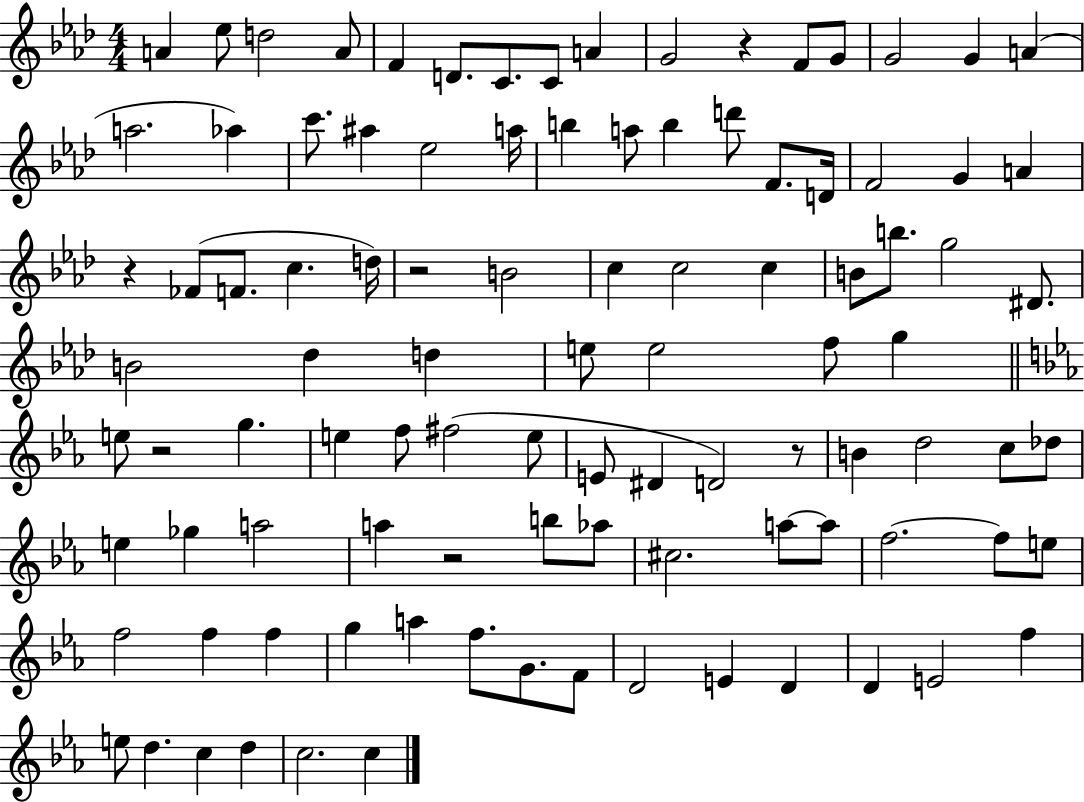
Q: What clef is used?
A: treble